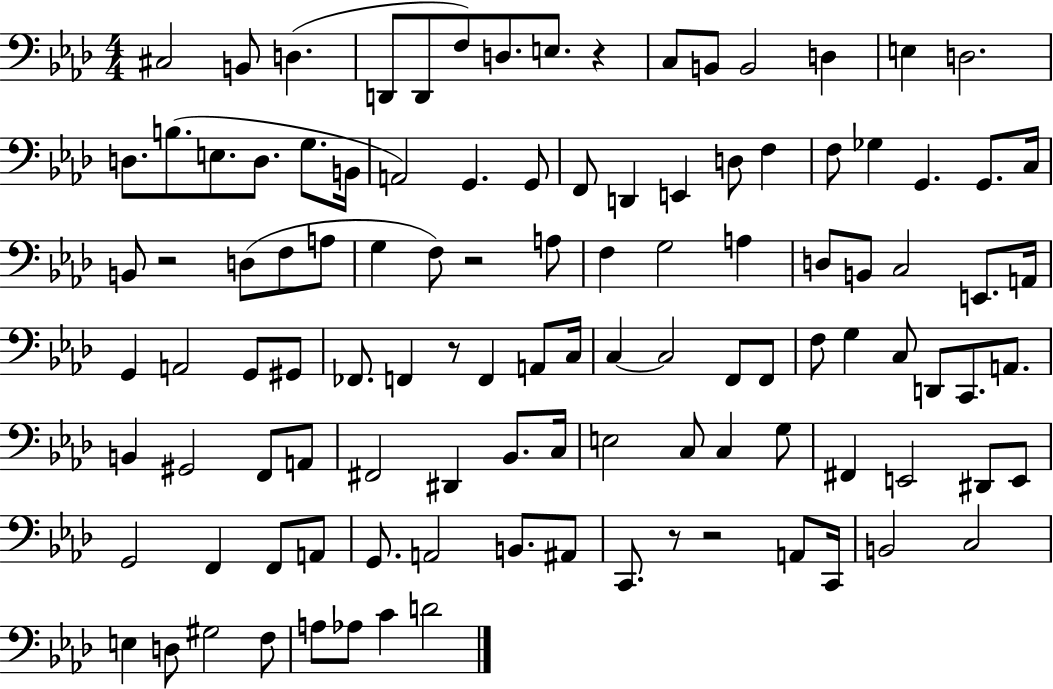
{
  \clef bass
  \numericTimeSignature
  \time 4/4
  \key aes \major
  cis2 b,8 d4.( | d,8 d,8 f8) d8. e8. r4 | c8 b,8 b,2 d4 | e4 d2. | \break d8. b8.( e8. d8. g8. b,16 | a,2) g,4. g,8 | f,8 d,4 e,4 d8 f4 | f8 ges4 g,4. g,8. c16 | \break b,8 r2 d8( f8 a8 | g4 f8) r2 a8 | f4 g2 a4 | d8 b,8 c2 e,8. a,16 | \break g,4 a,2 g,8 gis,8 | fes,8. f,4 r8 f,4 a,8 c16 | c4~ c2 f,8 f,8 | f8 g4 c8 d,8 c,8. a,8. | \break b,4 gis,2 f,8 a,8 | fis,2 dis,4 bes,8. c16 | e2 c8 c4 g8 | fis,4 e,2 dis,8 e,8 | \break g,2 f,4 f,8 a,8 | g,8. a,2 b,8. ais,8 | c,8. r8 r2 a,8 c,16 | b,2 c2 | \break e4 d8 gis2 f8 | a8 aes8 c'4 d'2 | \bar "|."
}